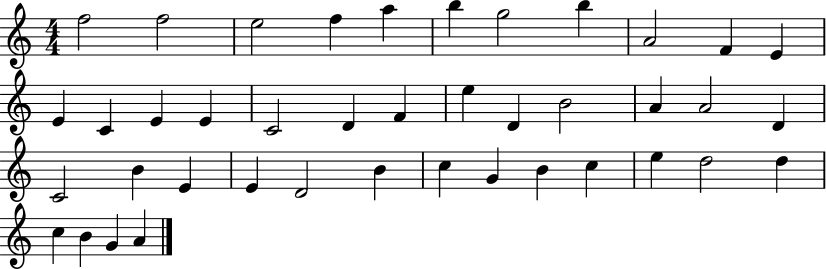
F5/h F5/h E5/h F5/q A5/q B5/q G5/h B5/q A4/h F4/q E4/q E4/q C4/q E4/q E4/q C4/h D4/q F4/q E5/q D4/q B4/h A4/q A4/h D4/q C4/h B4/q E4/q E4/q D4/h B4/q C5/q G4/q B4/q C5/q E5/q D5/h D5/q C5/q B4/q G4/q A4/q